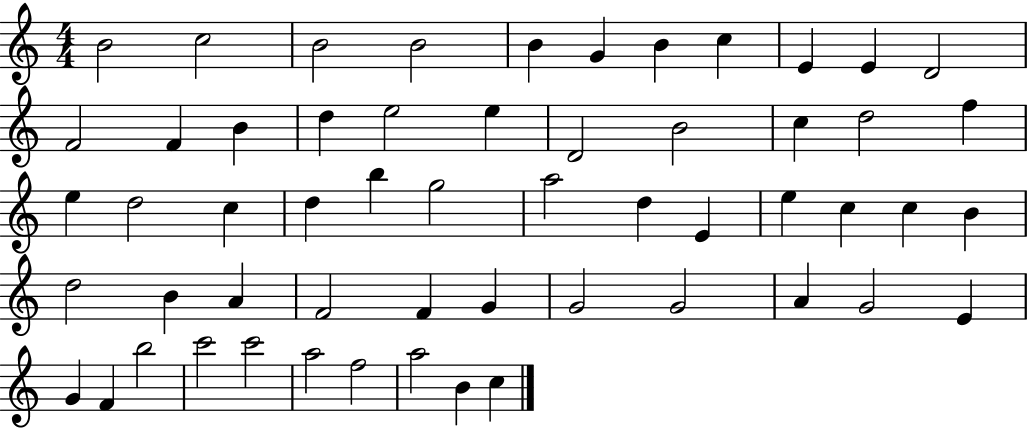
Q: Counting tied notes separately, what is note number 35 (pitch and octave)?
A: B4